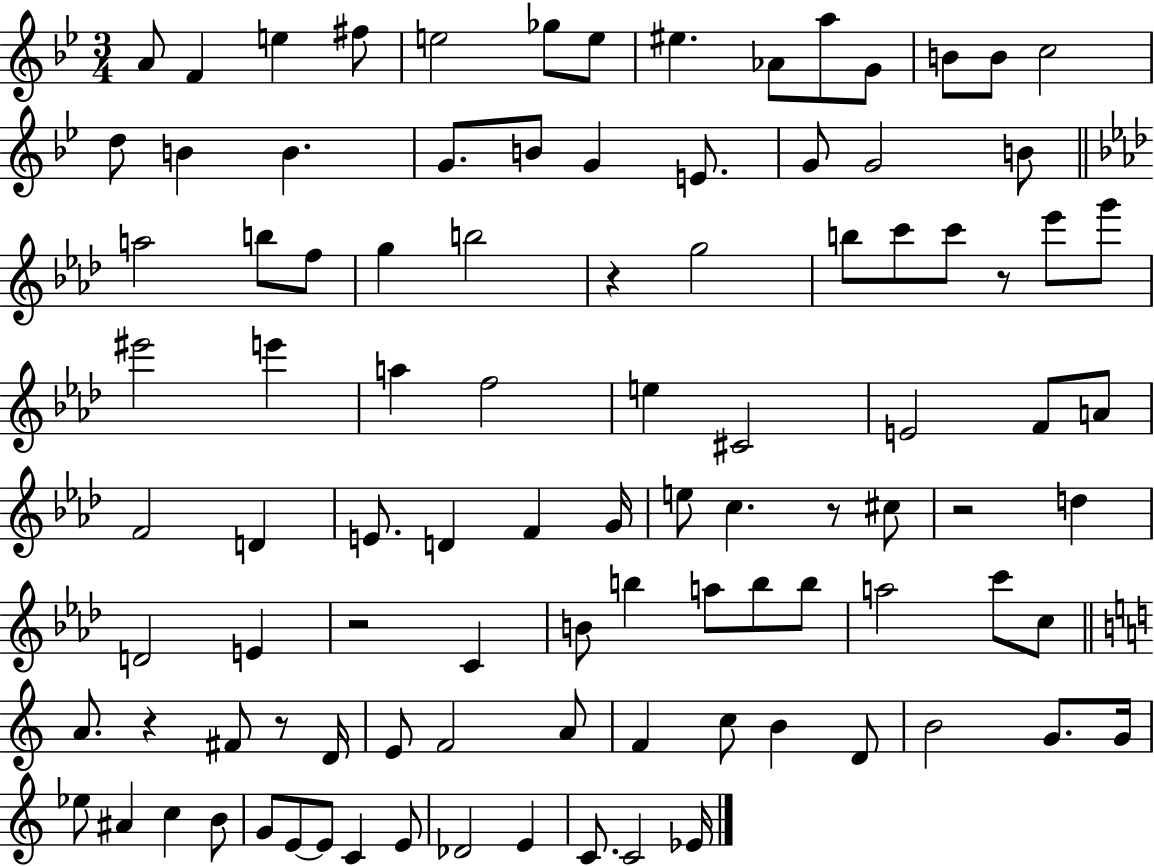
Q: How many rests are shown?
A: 7